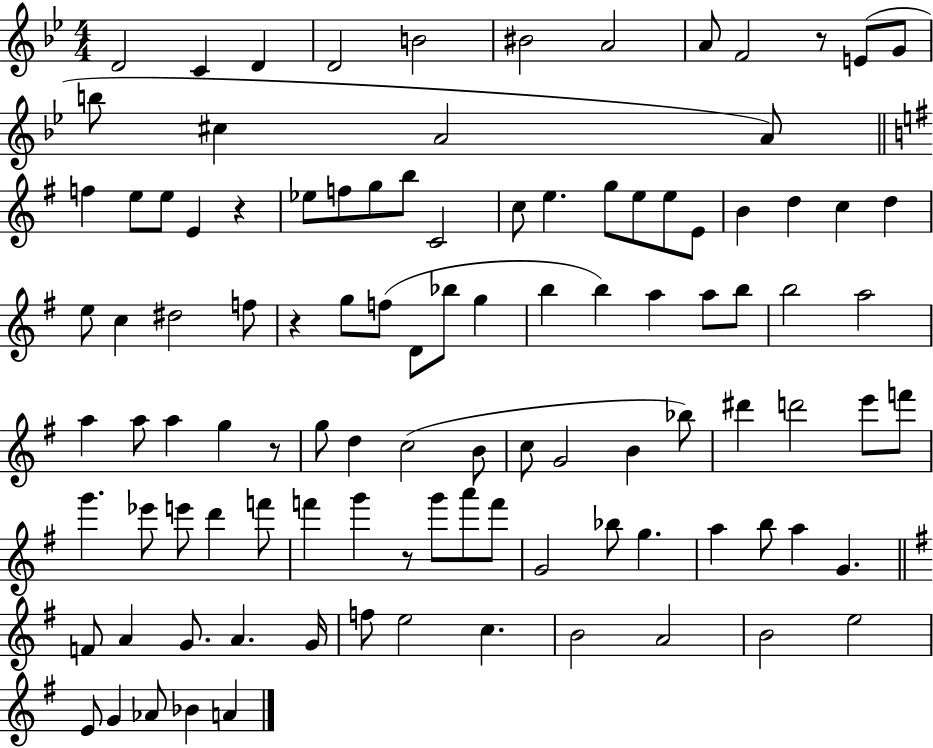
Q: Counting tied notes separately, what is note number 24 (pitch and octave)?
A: C4